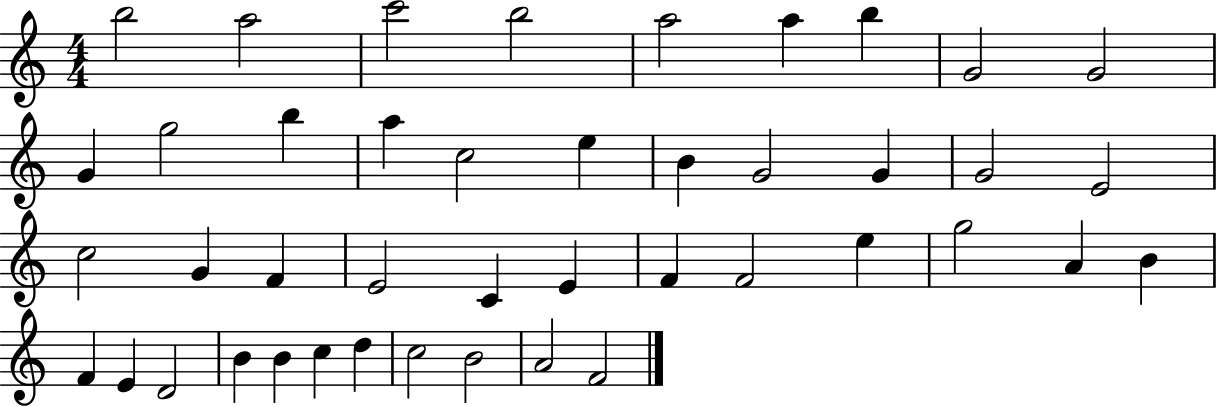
X:1
T:
M:4/4
L:1/8
K:C
b4 a4 | c'4 b4 | a4 a2 b2 | G4 G4 |
G2 g4 b2 | a2 c4 e2 | B2 G4 G2 | G4 E4 |
c4 G2 F2 | E4 C2 E2 | F2 F4 e2 | g4 A2 B2 |
F2 E2 D4 | B2 B2 c2 d2 | c4 B4 | A4 F4 |]